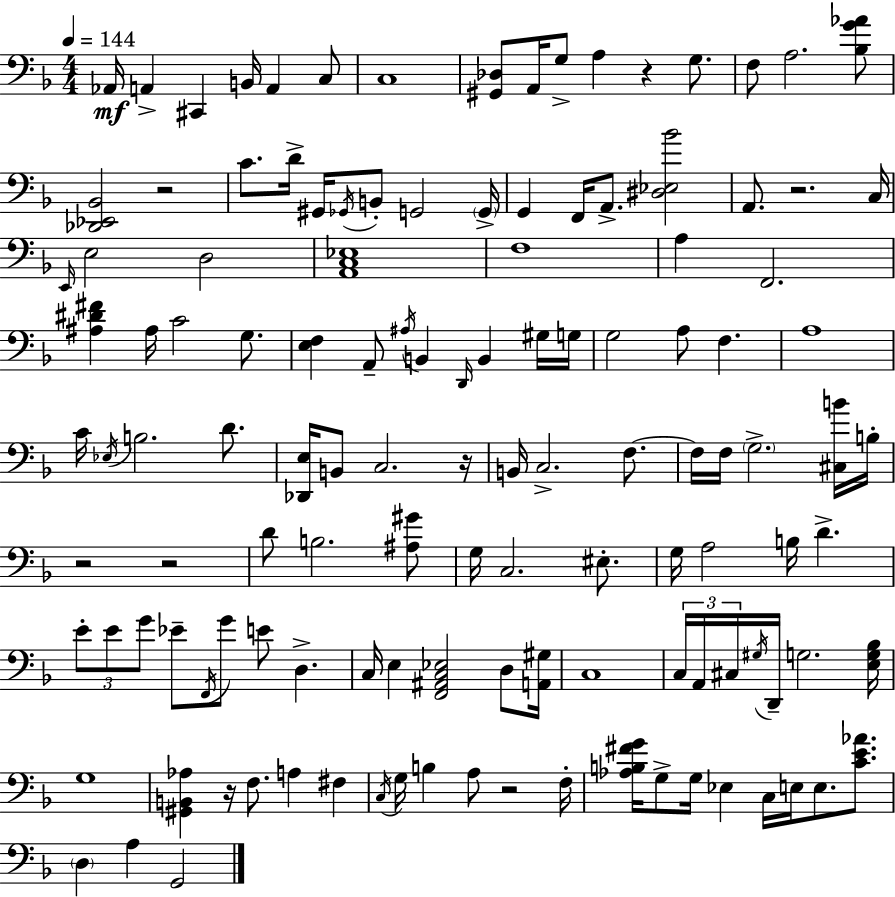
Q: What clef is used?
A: bass